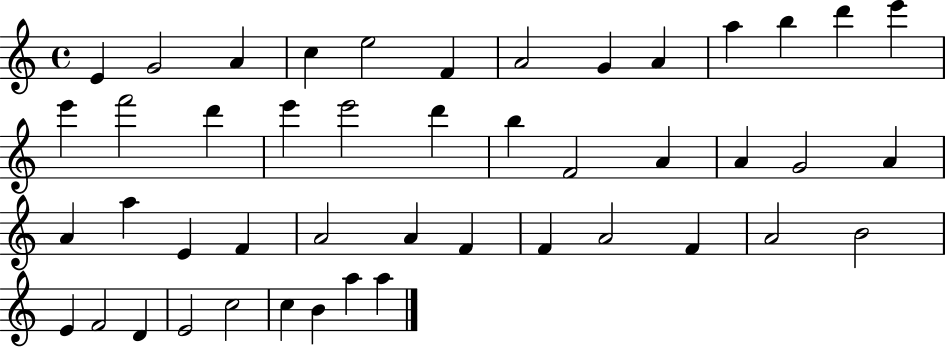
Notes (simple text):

E4/q G4/h A4/q C5/q E5/h F4/q A4/h G4/q A4/q A5/q B5/q D6/q E6/q E6/q F6/h D6/q E6/q E6/h D6/q B5/q F4/h A4/q A4/q G4/h A4/q A4/q A5/q E4/q F4/q A4/h A4/q F4/q F4/q A4/h F4/q A4/h B4/h E4/q F4/h D4/q E4/h C5/h C5/q B4/q A5/q A5/q